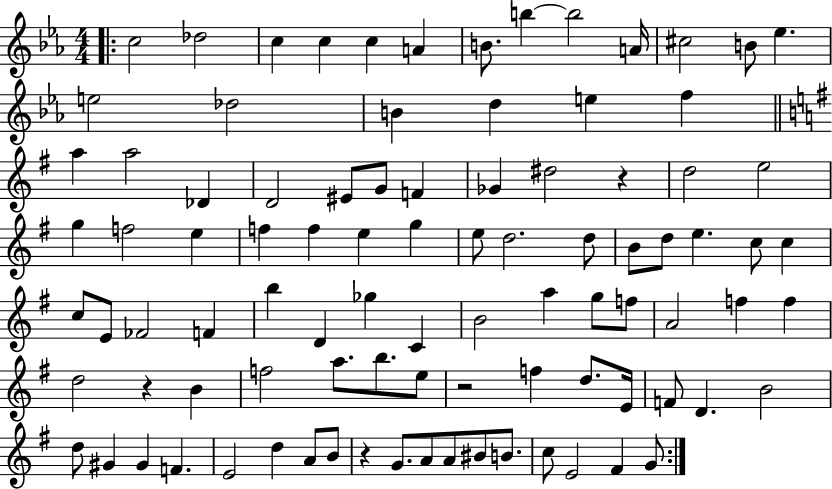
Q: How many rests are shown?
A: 4